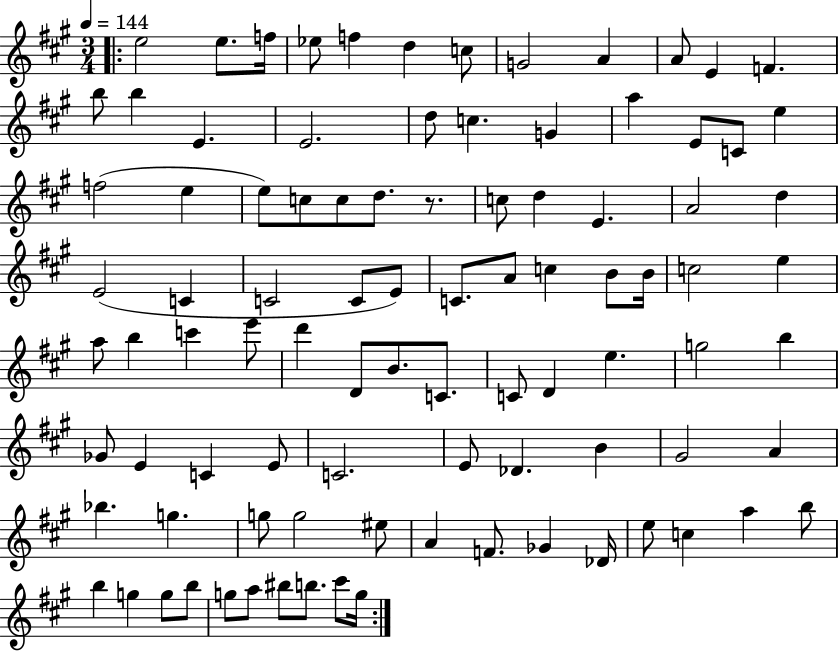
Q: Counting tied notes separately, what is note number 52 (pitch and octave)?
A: D4